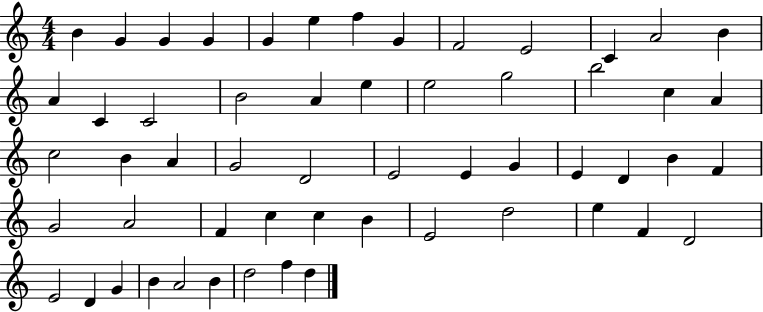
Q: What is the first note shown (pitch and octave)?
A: B4